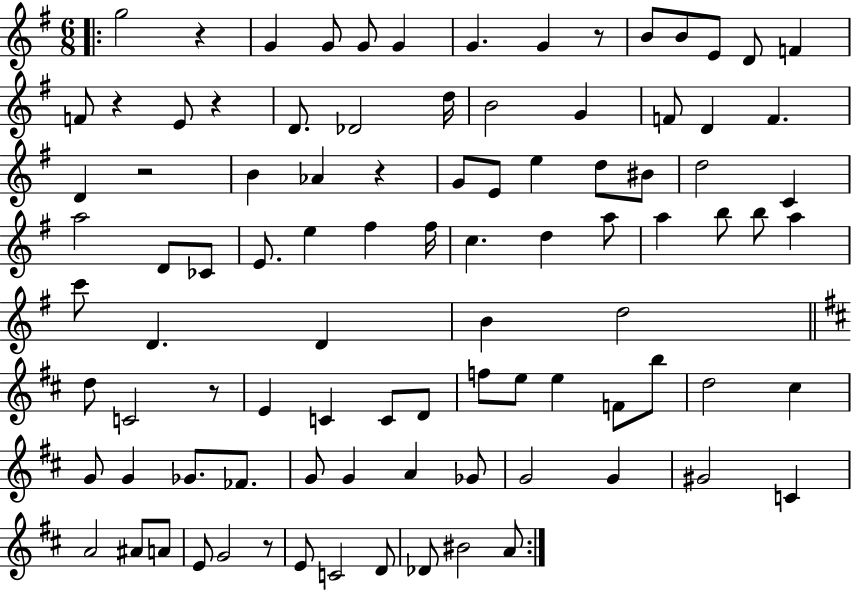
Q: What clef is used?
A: treble